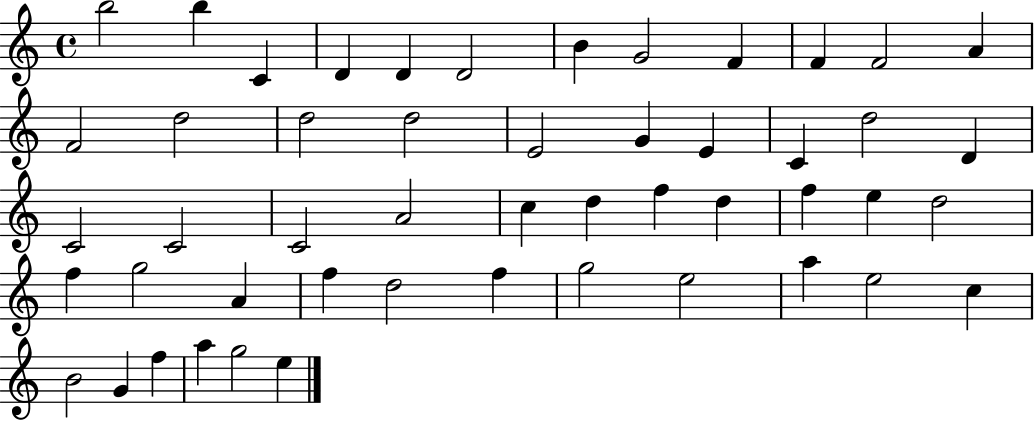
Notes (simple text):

B5/h B5/q C4/q D4/q D4/q D4/h B4/q G4/h F4/q F4/q F4/h A4/q F4/h D5/h D5/h D5/h E4/h G4/q E4/q C4/q D5/h D4/q C4/h C4/h C4/h A4/h C5/q D5/q F5/q D5/q F5/q E5/q D5/h F5/q G5/h A4/q F5/q D5/h F5/q G5/h E5/h A5/q E5/h C5/q B4/h G4/q F5/q A5/q G5/h E5/q